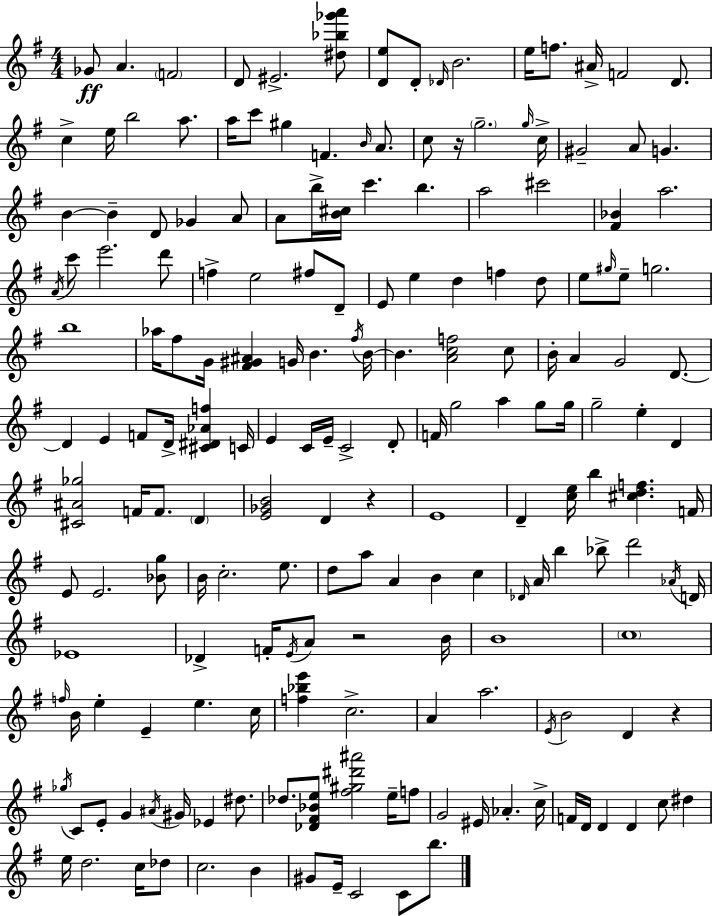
{
  \clef treble
  \numericTimeSignature
  \time 4/4
  \key e \minor
  ges'8\ff a'4. \parenthesize f'2 | d'8 eis'2.-> <dis'' bes'' ges''' a'''>8 | <d' e''>8 d'8-. \grace { des'16 } b'2. | e''16 f''8. ais'16-> f'2 d'8. | \break c''4-> e''16 b''2 a''8. | a''16 c'''8 gis''4 f'4. \grace { b'16 } a'8. | c''8 r16 \parenthesize g''2.-- \grace { g''16 } c''16-> | gis'2-- a'8 g'4. | \break b'4~ b'4-- d'8 ges'4 a'8 | a'8 b''16-> <b' cis''>16 c'''4. b''4. | a''2 cis'''2 | <fis' bes'>4 a''2. | \break \acciaccatura { a'16 } c'''8 e'''2. d'''8 | f''4-> e''2 fis''8 d'8-- | e'8 e''4 d''4 f''4 d''8 | e''8 \grace { gis''16 } e''8-- g''2. | \break b''1 | aes''16 fis''8 g'16 <fis' gis' ais'>4 g'16 b'4. \acciaccatura { fis''16 } b'16~ | b'4. <a' c'' f''>2 c''8 | b'16-. a'4 g'2 d'8.~ | \break d'4 e'4 f'8 d'16-> <cis' dis' aes' f''>4 c'16 | e'4 c'16 e'16-- c'2-> d'8-. | f'16 g''2 a''4 g''8 g''16 | g''2-- e''4-. d'4 | \break <cis' ais' ges''>2 f'16 f'8. \parenthesize d'4 | <e' ges' b'>2 d'4 r4 | e'1 | d'4-- <c'' e''>16 b''4 <cis'' d'' f''>4. f'16 | \break e'8 e'2. <bes' g''>8 | b'16 c''2.-. e''8. | d''8 a''8 a'4 b'4 c''4 | \grace { des'16 } a'16 b''4 bes''8-> d'''2 \acciaccatura { aes'16 } d'16 | \break ees'1 | des'4-> f'16-. \acciaccatura { e'16 } a'8 r2 b'16 | b'1 | \parenthesize c''1 | \break \grace { f''16 } b'16 e''4-. e'4-- e''4. c''16 | <f'' bes'' e'''>4 c''2.-> | a'4 a''2. | \acciaccatura { e'16 } b'2 d'4 r4 | \break \acciaccatura { ges''16 } c'8 e'8-. g'4 \acciaccatura { ais'16 } gis'16 ees'4 dis''8. | des''8. <des' fis' bes' e''>8 <fis'' gis'' dis''' ais'''>2 e''16-- f''8 | g'2 eis'16 aes'4.-. c''16-> | f'16 d'16 d'4 d'4 c''8 dis''4 | \break e''16 d''2. c''16 des''8 | c''2. b'4 | gis'8 e'16-- c'2 c'8 b''8. | \bar "|."
}